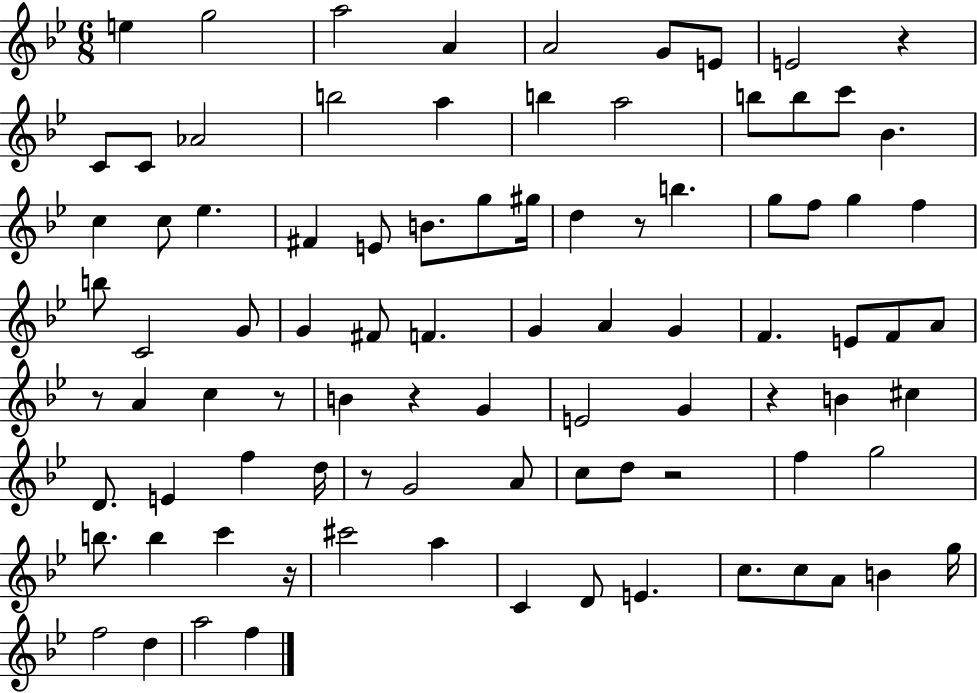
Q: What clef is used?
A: treble